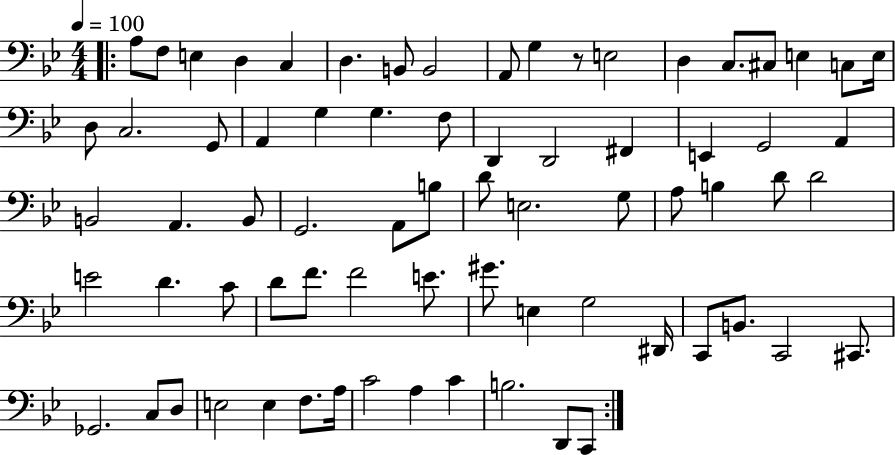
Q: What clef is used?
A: bass